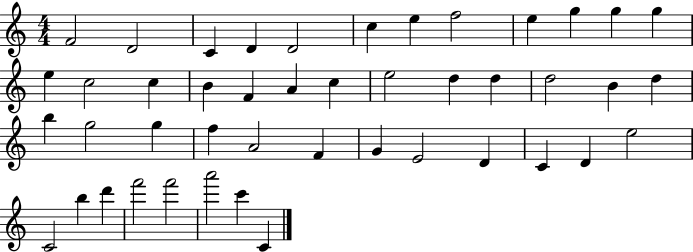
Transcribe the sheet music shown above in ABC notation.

X:1
T:
M:4/4
L:1/8
K:C
F4 D4 | C2 D2 D4 | c2 e2 f4 | e2 g2 g2 g2 |
e2 c4 c2 | B2 F2 A2 c2 | e4 d2 d2 | d4 B2 d2 |
b2 g4 g2 | f2 A4 F2 | G2 E4 D2 | C2 D2 e4 |
C4 b2 d'2 | f'4 f'4 | a'4 c'2 C2 |]